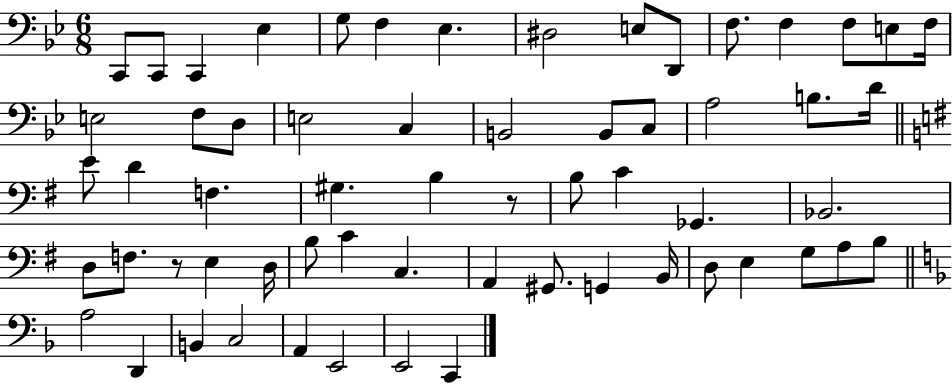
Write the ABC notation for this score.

X:1
T:
M:6/8
L:1/8
K:Bb clef=bass
C,, C,, C,,2 E,2 | G, F,2 E,3 | ^D,4 =E, =D,, | F,3/2 F,2 F, =E, F,/2 |
=E,4 F, D, | =E,4 C,2 | =B,,4 =B,, C, | A,4 =B,3/2 D/2 ||
K:G clef=bass
E D2 =F,3 | ^G,3 B,2 z | B, C2 _G,,3 | _B,,6 |
D, =F,3/2 z E,2 D,/2 | B, C2 C,3 | A,,2 ^G,,3/2 =G,,2 B,,/2 | D, E,2 G, A, B, ||
K:F clef=bass
A,4 D,,2 | =B,,2 C,4 | A,,2 E,,4 | E,,4 C,,2 |]